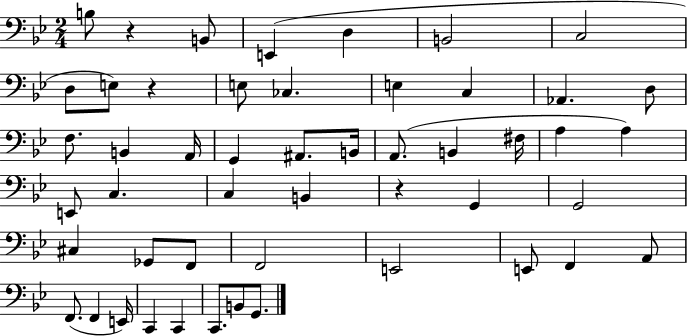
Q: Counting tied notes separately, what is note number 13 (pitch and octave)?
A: Ab2